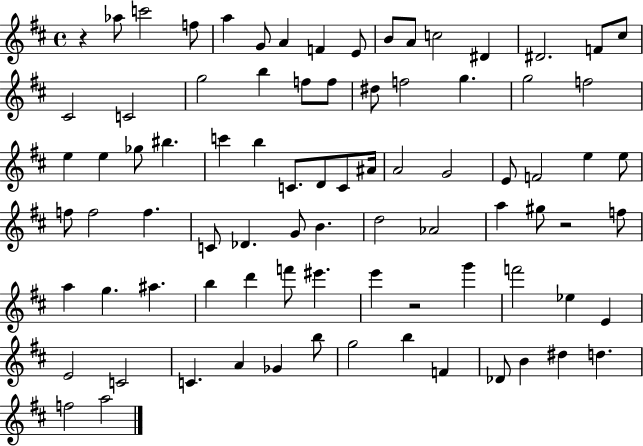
{
  \clef treble
  \time 4/4
  \defaultTimeSignature
  \key d \major
  r4 aes''8 c'''2 f''8 | a''4 g'8 a'4 f'4 e'8 | b'8 a'8 c''2 dis'4 | dis'2. f'8 cis''8 | \break cis'2 c'2 | g''2 b''4 f''8 f''8 | dis''8 f''2 g''4. | g''2 f''2 | \break e''4 e''4 ges''8 bis''4. | c'''4 b''4 c'8. d'8 c'8 ais'16 | a'2 g'2 | e'8 f'2 e''4 e''8 | \break f''8 f''2 f''4. | c'8 des'4. g'8 b'4. | d''2 aes'2 | a''4 gis''8 r2 f''8 | \break a''4 g''4. ais''4. | b''4 d'''4 f'''8 eis'''4. | e'''4 r2 g'''4 | f'''2 ees''4 e'4 | \break e'2 c'2 | c'4. a'4 ges'4 b''8 | g''2 b''4 f'4 | des'8 b'4 dis''4 d''4. | \break f''2 a''2 | \bar "|."
}